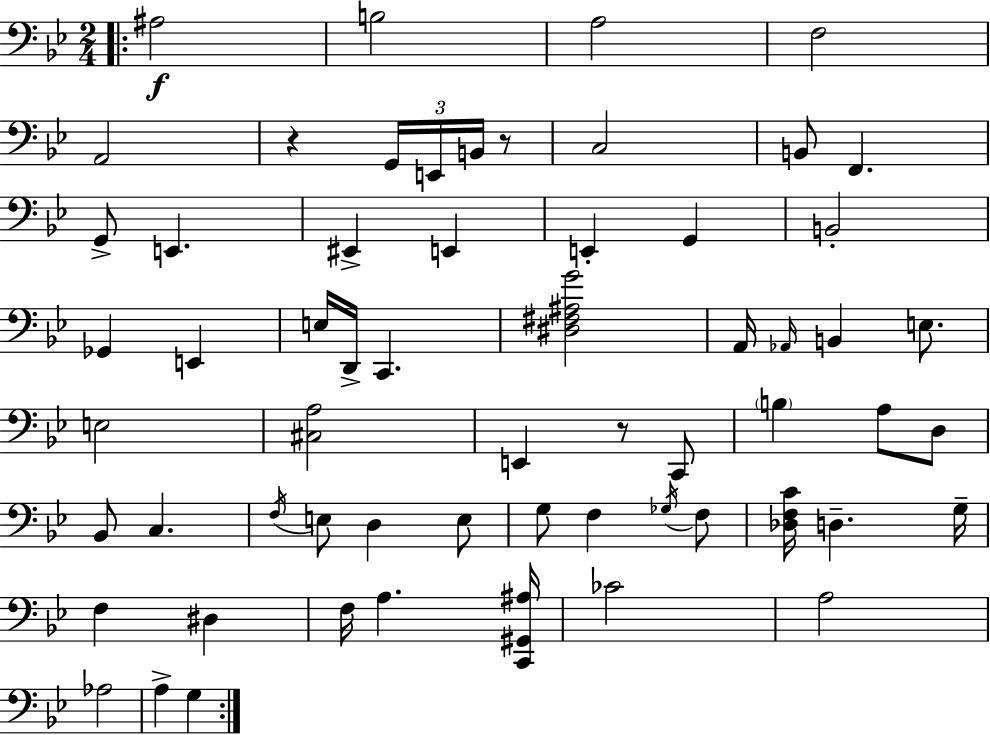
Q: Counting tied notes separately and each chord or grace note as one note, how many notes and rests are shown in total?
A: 61